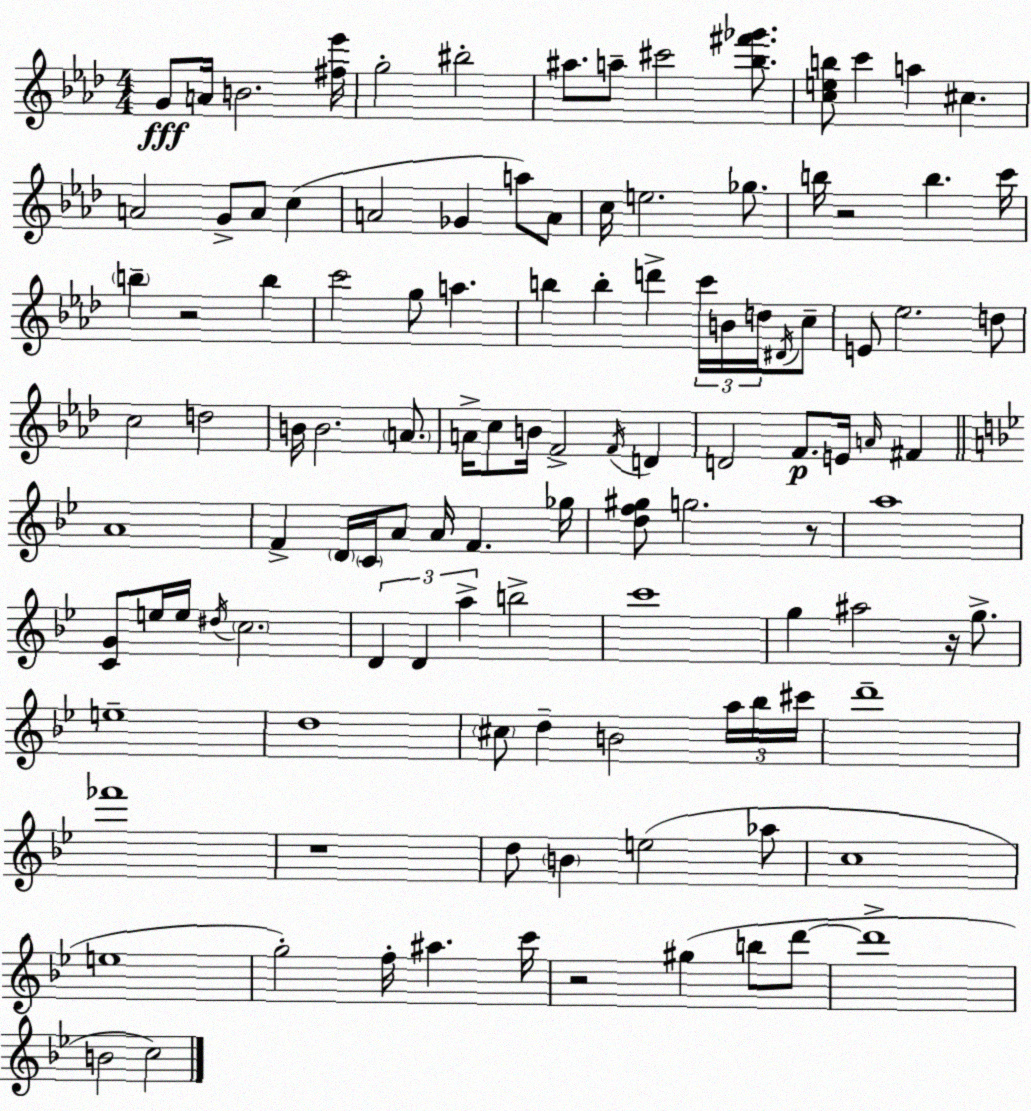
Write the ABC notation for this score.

X:1
T:
M:4/4
L:1/8
K:Ab
!fff!G =A/2 =B6 [^fe']/2 | .g4 .^b4 | ^a3/2 !tenuto!=a ^c'4 [b^f'_g']3/2 | [c=e=b] c'2 =a2 ^c3 |
=A4 !accent!G =A (c2 | =A4 _G2 =a) =A | c/2 =e6 _g3/2 | =b/2 z4 =b3 c'/2 |
!tenuto!=b2 z4 =b2 | c'4 g =a3 | =b2 .=b2 !accent!=d'2 (3c'/2 =B/2 =d/2 {/^D/2} !tenuto!c | =E _e6 =d |
c4 =d4 | =B/2 =B6 =A3/2 | !accent!=A/2 c =B/2 !accent!F4 {/F/2} =D2 | =D4 !p!F3/2 =E/2 {=A/2} ^F2 ||
K:Bb
A8 | !accent!F2 D/2 C/2 A A/2 F3 _g/2 | [df^g] =g6 z | a8 |
[CG] =e/2 =e/2 {/^d/2} c6 | (3D2 D2 !accent!a2 !accent!=b4 | c'8 | g2 ^a4 z/2 !accent!g3/2 |
!tenuto!=e8 | d8 | ^c !tenuto!d2 =B4 (3a/2 _b/2 ^c'/2 | !tenuto!d'8 |
_f'8 | z8 | d =B2 (=e4 _a | c8 |
=e8 | .g4) .f/2 ^a3 c'/2 | z4 (^g2 =b d'- | !accent!d'8 |
=B4 c4) |]